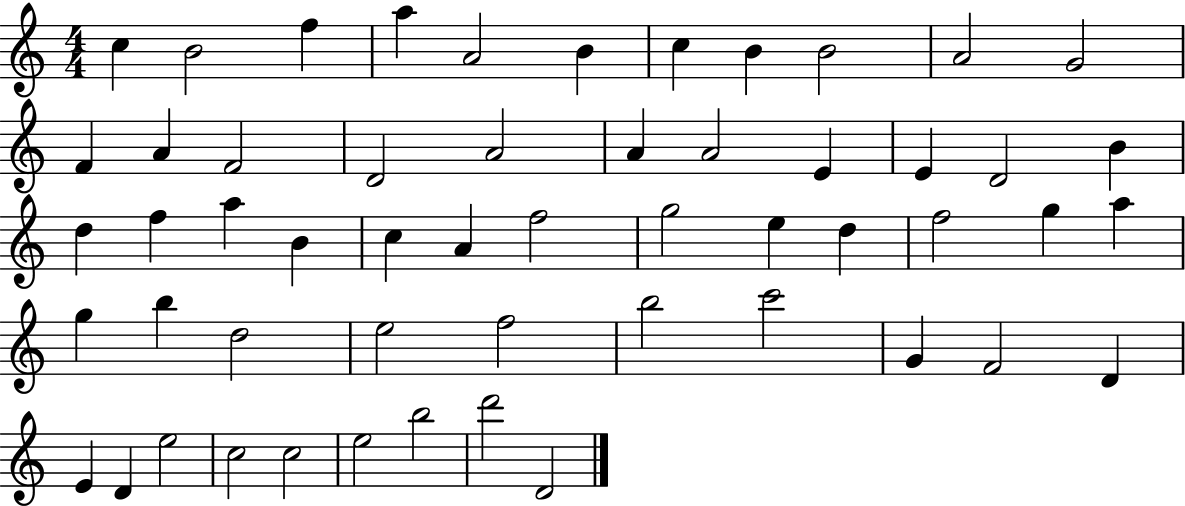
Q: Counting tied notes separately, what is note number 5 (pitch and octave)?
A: A4